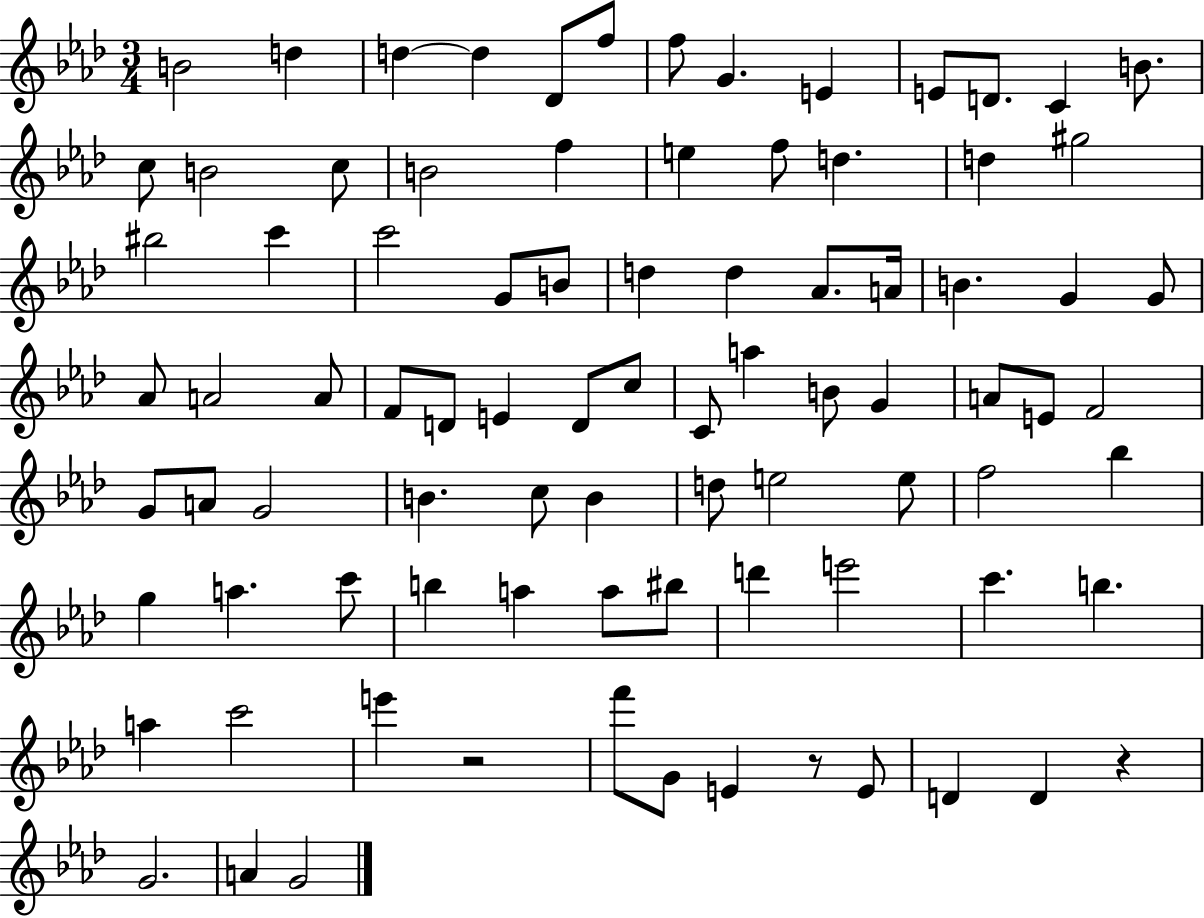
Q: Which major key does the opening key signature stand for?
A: Ab major